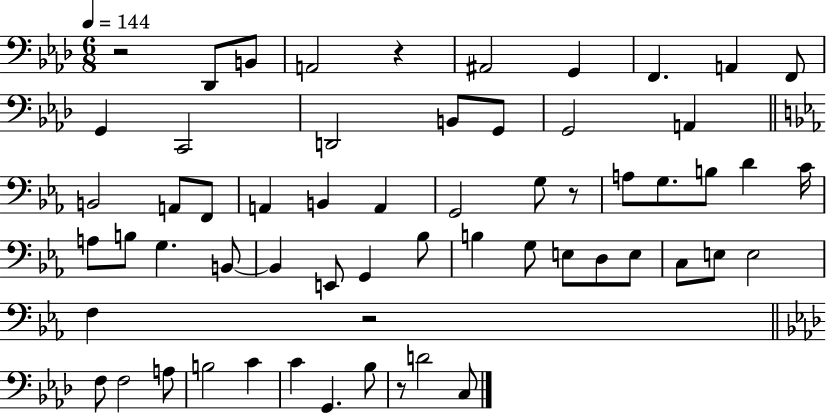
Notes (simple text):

R/h Db2/e B2/e A2/h R/q A#2/h G2/q F2/q. A2/q F2/e G2/q C2/h D2/h B2/e G2/e G2/h A2/q B2/h A2/e F2/e A2/q B2/q A2/q G2/h G3/e R/e A3/e G3/e. B3/e D4/q C4/s A3/e B3/e G3/q. B2/e B2/q E2/e G2/q Bb3/e B3/q G3/e E3/e D3/e E3/e C3/e E3/e E3/h F3/q R/h F3/e F3/h A3/e B3/h C4/q C4/q G2/q. Bb3/e R/e D4/h C3/e